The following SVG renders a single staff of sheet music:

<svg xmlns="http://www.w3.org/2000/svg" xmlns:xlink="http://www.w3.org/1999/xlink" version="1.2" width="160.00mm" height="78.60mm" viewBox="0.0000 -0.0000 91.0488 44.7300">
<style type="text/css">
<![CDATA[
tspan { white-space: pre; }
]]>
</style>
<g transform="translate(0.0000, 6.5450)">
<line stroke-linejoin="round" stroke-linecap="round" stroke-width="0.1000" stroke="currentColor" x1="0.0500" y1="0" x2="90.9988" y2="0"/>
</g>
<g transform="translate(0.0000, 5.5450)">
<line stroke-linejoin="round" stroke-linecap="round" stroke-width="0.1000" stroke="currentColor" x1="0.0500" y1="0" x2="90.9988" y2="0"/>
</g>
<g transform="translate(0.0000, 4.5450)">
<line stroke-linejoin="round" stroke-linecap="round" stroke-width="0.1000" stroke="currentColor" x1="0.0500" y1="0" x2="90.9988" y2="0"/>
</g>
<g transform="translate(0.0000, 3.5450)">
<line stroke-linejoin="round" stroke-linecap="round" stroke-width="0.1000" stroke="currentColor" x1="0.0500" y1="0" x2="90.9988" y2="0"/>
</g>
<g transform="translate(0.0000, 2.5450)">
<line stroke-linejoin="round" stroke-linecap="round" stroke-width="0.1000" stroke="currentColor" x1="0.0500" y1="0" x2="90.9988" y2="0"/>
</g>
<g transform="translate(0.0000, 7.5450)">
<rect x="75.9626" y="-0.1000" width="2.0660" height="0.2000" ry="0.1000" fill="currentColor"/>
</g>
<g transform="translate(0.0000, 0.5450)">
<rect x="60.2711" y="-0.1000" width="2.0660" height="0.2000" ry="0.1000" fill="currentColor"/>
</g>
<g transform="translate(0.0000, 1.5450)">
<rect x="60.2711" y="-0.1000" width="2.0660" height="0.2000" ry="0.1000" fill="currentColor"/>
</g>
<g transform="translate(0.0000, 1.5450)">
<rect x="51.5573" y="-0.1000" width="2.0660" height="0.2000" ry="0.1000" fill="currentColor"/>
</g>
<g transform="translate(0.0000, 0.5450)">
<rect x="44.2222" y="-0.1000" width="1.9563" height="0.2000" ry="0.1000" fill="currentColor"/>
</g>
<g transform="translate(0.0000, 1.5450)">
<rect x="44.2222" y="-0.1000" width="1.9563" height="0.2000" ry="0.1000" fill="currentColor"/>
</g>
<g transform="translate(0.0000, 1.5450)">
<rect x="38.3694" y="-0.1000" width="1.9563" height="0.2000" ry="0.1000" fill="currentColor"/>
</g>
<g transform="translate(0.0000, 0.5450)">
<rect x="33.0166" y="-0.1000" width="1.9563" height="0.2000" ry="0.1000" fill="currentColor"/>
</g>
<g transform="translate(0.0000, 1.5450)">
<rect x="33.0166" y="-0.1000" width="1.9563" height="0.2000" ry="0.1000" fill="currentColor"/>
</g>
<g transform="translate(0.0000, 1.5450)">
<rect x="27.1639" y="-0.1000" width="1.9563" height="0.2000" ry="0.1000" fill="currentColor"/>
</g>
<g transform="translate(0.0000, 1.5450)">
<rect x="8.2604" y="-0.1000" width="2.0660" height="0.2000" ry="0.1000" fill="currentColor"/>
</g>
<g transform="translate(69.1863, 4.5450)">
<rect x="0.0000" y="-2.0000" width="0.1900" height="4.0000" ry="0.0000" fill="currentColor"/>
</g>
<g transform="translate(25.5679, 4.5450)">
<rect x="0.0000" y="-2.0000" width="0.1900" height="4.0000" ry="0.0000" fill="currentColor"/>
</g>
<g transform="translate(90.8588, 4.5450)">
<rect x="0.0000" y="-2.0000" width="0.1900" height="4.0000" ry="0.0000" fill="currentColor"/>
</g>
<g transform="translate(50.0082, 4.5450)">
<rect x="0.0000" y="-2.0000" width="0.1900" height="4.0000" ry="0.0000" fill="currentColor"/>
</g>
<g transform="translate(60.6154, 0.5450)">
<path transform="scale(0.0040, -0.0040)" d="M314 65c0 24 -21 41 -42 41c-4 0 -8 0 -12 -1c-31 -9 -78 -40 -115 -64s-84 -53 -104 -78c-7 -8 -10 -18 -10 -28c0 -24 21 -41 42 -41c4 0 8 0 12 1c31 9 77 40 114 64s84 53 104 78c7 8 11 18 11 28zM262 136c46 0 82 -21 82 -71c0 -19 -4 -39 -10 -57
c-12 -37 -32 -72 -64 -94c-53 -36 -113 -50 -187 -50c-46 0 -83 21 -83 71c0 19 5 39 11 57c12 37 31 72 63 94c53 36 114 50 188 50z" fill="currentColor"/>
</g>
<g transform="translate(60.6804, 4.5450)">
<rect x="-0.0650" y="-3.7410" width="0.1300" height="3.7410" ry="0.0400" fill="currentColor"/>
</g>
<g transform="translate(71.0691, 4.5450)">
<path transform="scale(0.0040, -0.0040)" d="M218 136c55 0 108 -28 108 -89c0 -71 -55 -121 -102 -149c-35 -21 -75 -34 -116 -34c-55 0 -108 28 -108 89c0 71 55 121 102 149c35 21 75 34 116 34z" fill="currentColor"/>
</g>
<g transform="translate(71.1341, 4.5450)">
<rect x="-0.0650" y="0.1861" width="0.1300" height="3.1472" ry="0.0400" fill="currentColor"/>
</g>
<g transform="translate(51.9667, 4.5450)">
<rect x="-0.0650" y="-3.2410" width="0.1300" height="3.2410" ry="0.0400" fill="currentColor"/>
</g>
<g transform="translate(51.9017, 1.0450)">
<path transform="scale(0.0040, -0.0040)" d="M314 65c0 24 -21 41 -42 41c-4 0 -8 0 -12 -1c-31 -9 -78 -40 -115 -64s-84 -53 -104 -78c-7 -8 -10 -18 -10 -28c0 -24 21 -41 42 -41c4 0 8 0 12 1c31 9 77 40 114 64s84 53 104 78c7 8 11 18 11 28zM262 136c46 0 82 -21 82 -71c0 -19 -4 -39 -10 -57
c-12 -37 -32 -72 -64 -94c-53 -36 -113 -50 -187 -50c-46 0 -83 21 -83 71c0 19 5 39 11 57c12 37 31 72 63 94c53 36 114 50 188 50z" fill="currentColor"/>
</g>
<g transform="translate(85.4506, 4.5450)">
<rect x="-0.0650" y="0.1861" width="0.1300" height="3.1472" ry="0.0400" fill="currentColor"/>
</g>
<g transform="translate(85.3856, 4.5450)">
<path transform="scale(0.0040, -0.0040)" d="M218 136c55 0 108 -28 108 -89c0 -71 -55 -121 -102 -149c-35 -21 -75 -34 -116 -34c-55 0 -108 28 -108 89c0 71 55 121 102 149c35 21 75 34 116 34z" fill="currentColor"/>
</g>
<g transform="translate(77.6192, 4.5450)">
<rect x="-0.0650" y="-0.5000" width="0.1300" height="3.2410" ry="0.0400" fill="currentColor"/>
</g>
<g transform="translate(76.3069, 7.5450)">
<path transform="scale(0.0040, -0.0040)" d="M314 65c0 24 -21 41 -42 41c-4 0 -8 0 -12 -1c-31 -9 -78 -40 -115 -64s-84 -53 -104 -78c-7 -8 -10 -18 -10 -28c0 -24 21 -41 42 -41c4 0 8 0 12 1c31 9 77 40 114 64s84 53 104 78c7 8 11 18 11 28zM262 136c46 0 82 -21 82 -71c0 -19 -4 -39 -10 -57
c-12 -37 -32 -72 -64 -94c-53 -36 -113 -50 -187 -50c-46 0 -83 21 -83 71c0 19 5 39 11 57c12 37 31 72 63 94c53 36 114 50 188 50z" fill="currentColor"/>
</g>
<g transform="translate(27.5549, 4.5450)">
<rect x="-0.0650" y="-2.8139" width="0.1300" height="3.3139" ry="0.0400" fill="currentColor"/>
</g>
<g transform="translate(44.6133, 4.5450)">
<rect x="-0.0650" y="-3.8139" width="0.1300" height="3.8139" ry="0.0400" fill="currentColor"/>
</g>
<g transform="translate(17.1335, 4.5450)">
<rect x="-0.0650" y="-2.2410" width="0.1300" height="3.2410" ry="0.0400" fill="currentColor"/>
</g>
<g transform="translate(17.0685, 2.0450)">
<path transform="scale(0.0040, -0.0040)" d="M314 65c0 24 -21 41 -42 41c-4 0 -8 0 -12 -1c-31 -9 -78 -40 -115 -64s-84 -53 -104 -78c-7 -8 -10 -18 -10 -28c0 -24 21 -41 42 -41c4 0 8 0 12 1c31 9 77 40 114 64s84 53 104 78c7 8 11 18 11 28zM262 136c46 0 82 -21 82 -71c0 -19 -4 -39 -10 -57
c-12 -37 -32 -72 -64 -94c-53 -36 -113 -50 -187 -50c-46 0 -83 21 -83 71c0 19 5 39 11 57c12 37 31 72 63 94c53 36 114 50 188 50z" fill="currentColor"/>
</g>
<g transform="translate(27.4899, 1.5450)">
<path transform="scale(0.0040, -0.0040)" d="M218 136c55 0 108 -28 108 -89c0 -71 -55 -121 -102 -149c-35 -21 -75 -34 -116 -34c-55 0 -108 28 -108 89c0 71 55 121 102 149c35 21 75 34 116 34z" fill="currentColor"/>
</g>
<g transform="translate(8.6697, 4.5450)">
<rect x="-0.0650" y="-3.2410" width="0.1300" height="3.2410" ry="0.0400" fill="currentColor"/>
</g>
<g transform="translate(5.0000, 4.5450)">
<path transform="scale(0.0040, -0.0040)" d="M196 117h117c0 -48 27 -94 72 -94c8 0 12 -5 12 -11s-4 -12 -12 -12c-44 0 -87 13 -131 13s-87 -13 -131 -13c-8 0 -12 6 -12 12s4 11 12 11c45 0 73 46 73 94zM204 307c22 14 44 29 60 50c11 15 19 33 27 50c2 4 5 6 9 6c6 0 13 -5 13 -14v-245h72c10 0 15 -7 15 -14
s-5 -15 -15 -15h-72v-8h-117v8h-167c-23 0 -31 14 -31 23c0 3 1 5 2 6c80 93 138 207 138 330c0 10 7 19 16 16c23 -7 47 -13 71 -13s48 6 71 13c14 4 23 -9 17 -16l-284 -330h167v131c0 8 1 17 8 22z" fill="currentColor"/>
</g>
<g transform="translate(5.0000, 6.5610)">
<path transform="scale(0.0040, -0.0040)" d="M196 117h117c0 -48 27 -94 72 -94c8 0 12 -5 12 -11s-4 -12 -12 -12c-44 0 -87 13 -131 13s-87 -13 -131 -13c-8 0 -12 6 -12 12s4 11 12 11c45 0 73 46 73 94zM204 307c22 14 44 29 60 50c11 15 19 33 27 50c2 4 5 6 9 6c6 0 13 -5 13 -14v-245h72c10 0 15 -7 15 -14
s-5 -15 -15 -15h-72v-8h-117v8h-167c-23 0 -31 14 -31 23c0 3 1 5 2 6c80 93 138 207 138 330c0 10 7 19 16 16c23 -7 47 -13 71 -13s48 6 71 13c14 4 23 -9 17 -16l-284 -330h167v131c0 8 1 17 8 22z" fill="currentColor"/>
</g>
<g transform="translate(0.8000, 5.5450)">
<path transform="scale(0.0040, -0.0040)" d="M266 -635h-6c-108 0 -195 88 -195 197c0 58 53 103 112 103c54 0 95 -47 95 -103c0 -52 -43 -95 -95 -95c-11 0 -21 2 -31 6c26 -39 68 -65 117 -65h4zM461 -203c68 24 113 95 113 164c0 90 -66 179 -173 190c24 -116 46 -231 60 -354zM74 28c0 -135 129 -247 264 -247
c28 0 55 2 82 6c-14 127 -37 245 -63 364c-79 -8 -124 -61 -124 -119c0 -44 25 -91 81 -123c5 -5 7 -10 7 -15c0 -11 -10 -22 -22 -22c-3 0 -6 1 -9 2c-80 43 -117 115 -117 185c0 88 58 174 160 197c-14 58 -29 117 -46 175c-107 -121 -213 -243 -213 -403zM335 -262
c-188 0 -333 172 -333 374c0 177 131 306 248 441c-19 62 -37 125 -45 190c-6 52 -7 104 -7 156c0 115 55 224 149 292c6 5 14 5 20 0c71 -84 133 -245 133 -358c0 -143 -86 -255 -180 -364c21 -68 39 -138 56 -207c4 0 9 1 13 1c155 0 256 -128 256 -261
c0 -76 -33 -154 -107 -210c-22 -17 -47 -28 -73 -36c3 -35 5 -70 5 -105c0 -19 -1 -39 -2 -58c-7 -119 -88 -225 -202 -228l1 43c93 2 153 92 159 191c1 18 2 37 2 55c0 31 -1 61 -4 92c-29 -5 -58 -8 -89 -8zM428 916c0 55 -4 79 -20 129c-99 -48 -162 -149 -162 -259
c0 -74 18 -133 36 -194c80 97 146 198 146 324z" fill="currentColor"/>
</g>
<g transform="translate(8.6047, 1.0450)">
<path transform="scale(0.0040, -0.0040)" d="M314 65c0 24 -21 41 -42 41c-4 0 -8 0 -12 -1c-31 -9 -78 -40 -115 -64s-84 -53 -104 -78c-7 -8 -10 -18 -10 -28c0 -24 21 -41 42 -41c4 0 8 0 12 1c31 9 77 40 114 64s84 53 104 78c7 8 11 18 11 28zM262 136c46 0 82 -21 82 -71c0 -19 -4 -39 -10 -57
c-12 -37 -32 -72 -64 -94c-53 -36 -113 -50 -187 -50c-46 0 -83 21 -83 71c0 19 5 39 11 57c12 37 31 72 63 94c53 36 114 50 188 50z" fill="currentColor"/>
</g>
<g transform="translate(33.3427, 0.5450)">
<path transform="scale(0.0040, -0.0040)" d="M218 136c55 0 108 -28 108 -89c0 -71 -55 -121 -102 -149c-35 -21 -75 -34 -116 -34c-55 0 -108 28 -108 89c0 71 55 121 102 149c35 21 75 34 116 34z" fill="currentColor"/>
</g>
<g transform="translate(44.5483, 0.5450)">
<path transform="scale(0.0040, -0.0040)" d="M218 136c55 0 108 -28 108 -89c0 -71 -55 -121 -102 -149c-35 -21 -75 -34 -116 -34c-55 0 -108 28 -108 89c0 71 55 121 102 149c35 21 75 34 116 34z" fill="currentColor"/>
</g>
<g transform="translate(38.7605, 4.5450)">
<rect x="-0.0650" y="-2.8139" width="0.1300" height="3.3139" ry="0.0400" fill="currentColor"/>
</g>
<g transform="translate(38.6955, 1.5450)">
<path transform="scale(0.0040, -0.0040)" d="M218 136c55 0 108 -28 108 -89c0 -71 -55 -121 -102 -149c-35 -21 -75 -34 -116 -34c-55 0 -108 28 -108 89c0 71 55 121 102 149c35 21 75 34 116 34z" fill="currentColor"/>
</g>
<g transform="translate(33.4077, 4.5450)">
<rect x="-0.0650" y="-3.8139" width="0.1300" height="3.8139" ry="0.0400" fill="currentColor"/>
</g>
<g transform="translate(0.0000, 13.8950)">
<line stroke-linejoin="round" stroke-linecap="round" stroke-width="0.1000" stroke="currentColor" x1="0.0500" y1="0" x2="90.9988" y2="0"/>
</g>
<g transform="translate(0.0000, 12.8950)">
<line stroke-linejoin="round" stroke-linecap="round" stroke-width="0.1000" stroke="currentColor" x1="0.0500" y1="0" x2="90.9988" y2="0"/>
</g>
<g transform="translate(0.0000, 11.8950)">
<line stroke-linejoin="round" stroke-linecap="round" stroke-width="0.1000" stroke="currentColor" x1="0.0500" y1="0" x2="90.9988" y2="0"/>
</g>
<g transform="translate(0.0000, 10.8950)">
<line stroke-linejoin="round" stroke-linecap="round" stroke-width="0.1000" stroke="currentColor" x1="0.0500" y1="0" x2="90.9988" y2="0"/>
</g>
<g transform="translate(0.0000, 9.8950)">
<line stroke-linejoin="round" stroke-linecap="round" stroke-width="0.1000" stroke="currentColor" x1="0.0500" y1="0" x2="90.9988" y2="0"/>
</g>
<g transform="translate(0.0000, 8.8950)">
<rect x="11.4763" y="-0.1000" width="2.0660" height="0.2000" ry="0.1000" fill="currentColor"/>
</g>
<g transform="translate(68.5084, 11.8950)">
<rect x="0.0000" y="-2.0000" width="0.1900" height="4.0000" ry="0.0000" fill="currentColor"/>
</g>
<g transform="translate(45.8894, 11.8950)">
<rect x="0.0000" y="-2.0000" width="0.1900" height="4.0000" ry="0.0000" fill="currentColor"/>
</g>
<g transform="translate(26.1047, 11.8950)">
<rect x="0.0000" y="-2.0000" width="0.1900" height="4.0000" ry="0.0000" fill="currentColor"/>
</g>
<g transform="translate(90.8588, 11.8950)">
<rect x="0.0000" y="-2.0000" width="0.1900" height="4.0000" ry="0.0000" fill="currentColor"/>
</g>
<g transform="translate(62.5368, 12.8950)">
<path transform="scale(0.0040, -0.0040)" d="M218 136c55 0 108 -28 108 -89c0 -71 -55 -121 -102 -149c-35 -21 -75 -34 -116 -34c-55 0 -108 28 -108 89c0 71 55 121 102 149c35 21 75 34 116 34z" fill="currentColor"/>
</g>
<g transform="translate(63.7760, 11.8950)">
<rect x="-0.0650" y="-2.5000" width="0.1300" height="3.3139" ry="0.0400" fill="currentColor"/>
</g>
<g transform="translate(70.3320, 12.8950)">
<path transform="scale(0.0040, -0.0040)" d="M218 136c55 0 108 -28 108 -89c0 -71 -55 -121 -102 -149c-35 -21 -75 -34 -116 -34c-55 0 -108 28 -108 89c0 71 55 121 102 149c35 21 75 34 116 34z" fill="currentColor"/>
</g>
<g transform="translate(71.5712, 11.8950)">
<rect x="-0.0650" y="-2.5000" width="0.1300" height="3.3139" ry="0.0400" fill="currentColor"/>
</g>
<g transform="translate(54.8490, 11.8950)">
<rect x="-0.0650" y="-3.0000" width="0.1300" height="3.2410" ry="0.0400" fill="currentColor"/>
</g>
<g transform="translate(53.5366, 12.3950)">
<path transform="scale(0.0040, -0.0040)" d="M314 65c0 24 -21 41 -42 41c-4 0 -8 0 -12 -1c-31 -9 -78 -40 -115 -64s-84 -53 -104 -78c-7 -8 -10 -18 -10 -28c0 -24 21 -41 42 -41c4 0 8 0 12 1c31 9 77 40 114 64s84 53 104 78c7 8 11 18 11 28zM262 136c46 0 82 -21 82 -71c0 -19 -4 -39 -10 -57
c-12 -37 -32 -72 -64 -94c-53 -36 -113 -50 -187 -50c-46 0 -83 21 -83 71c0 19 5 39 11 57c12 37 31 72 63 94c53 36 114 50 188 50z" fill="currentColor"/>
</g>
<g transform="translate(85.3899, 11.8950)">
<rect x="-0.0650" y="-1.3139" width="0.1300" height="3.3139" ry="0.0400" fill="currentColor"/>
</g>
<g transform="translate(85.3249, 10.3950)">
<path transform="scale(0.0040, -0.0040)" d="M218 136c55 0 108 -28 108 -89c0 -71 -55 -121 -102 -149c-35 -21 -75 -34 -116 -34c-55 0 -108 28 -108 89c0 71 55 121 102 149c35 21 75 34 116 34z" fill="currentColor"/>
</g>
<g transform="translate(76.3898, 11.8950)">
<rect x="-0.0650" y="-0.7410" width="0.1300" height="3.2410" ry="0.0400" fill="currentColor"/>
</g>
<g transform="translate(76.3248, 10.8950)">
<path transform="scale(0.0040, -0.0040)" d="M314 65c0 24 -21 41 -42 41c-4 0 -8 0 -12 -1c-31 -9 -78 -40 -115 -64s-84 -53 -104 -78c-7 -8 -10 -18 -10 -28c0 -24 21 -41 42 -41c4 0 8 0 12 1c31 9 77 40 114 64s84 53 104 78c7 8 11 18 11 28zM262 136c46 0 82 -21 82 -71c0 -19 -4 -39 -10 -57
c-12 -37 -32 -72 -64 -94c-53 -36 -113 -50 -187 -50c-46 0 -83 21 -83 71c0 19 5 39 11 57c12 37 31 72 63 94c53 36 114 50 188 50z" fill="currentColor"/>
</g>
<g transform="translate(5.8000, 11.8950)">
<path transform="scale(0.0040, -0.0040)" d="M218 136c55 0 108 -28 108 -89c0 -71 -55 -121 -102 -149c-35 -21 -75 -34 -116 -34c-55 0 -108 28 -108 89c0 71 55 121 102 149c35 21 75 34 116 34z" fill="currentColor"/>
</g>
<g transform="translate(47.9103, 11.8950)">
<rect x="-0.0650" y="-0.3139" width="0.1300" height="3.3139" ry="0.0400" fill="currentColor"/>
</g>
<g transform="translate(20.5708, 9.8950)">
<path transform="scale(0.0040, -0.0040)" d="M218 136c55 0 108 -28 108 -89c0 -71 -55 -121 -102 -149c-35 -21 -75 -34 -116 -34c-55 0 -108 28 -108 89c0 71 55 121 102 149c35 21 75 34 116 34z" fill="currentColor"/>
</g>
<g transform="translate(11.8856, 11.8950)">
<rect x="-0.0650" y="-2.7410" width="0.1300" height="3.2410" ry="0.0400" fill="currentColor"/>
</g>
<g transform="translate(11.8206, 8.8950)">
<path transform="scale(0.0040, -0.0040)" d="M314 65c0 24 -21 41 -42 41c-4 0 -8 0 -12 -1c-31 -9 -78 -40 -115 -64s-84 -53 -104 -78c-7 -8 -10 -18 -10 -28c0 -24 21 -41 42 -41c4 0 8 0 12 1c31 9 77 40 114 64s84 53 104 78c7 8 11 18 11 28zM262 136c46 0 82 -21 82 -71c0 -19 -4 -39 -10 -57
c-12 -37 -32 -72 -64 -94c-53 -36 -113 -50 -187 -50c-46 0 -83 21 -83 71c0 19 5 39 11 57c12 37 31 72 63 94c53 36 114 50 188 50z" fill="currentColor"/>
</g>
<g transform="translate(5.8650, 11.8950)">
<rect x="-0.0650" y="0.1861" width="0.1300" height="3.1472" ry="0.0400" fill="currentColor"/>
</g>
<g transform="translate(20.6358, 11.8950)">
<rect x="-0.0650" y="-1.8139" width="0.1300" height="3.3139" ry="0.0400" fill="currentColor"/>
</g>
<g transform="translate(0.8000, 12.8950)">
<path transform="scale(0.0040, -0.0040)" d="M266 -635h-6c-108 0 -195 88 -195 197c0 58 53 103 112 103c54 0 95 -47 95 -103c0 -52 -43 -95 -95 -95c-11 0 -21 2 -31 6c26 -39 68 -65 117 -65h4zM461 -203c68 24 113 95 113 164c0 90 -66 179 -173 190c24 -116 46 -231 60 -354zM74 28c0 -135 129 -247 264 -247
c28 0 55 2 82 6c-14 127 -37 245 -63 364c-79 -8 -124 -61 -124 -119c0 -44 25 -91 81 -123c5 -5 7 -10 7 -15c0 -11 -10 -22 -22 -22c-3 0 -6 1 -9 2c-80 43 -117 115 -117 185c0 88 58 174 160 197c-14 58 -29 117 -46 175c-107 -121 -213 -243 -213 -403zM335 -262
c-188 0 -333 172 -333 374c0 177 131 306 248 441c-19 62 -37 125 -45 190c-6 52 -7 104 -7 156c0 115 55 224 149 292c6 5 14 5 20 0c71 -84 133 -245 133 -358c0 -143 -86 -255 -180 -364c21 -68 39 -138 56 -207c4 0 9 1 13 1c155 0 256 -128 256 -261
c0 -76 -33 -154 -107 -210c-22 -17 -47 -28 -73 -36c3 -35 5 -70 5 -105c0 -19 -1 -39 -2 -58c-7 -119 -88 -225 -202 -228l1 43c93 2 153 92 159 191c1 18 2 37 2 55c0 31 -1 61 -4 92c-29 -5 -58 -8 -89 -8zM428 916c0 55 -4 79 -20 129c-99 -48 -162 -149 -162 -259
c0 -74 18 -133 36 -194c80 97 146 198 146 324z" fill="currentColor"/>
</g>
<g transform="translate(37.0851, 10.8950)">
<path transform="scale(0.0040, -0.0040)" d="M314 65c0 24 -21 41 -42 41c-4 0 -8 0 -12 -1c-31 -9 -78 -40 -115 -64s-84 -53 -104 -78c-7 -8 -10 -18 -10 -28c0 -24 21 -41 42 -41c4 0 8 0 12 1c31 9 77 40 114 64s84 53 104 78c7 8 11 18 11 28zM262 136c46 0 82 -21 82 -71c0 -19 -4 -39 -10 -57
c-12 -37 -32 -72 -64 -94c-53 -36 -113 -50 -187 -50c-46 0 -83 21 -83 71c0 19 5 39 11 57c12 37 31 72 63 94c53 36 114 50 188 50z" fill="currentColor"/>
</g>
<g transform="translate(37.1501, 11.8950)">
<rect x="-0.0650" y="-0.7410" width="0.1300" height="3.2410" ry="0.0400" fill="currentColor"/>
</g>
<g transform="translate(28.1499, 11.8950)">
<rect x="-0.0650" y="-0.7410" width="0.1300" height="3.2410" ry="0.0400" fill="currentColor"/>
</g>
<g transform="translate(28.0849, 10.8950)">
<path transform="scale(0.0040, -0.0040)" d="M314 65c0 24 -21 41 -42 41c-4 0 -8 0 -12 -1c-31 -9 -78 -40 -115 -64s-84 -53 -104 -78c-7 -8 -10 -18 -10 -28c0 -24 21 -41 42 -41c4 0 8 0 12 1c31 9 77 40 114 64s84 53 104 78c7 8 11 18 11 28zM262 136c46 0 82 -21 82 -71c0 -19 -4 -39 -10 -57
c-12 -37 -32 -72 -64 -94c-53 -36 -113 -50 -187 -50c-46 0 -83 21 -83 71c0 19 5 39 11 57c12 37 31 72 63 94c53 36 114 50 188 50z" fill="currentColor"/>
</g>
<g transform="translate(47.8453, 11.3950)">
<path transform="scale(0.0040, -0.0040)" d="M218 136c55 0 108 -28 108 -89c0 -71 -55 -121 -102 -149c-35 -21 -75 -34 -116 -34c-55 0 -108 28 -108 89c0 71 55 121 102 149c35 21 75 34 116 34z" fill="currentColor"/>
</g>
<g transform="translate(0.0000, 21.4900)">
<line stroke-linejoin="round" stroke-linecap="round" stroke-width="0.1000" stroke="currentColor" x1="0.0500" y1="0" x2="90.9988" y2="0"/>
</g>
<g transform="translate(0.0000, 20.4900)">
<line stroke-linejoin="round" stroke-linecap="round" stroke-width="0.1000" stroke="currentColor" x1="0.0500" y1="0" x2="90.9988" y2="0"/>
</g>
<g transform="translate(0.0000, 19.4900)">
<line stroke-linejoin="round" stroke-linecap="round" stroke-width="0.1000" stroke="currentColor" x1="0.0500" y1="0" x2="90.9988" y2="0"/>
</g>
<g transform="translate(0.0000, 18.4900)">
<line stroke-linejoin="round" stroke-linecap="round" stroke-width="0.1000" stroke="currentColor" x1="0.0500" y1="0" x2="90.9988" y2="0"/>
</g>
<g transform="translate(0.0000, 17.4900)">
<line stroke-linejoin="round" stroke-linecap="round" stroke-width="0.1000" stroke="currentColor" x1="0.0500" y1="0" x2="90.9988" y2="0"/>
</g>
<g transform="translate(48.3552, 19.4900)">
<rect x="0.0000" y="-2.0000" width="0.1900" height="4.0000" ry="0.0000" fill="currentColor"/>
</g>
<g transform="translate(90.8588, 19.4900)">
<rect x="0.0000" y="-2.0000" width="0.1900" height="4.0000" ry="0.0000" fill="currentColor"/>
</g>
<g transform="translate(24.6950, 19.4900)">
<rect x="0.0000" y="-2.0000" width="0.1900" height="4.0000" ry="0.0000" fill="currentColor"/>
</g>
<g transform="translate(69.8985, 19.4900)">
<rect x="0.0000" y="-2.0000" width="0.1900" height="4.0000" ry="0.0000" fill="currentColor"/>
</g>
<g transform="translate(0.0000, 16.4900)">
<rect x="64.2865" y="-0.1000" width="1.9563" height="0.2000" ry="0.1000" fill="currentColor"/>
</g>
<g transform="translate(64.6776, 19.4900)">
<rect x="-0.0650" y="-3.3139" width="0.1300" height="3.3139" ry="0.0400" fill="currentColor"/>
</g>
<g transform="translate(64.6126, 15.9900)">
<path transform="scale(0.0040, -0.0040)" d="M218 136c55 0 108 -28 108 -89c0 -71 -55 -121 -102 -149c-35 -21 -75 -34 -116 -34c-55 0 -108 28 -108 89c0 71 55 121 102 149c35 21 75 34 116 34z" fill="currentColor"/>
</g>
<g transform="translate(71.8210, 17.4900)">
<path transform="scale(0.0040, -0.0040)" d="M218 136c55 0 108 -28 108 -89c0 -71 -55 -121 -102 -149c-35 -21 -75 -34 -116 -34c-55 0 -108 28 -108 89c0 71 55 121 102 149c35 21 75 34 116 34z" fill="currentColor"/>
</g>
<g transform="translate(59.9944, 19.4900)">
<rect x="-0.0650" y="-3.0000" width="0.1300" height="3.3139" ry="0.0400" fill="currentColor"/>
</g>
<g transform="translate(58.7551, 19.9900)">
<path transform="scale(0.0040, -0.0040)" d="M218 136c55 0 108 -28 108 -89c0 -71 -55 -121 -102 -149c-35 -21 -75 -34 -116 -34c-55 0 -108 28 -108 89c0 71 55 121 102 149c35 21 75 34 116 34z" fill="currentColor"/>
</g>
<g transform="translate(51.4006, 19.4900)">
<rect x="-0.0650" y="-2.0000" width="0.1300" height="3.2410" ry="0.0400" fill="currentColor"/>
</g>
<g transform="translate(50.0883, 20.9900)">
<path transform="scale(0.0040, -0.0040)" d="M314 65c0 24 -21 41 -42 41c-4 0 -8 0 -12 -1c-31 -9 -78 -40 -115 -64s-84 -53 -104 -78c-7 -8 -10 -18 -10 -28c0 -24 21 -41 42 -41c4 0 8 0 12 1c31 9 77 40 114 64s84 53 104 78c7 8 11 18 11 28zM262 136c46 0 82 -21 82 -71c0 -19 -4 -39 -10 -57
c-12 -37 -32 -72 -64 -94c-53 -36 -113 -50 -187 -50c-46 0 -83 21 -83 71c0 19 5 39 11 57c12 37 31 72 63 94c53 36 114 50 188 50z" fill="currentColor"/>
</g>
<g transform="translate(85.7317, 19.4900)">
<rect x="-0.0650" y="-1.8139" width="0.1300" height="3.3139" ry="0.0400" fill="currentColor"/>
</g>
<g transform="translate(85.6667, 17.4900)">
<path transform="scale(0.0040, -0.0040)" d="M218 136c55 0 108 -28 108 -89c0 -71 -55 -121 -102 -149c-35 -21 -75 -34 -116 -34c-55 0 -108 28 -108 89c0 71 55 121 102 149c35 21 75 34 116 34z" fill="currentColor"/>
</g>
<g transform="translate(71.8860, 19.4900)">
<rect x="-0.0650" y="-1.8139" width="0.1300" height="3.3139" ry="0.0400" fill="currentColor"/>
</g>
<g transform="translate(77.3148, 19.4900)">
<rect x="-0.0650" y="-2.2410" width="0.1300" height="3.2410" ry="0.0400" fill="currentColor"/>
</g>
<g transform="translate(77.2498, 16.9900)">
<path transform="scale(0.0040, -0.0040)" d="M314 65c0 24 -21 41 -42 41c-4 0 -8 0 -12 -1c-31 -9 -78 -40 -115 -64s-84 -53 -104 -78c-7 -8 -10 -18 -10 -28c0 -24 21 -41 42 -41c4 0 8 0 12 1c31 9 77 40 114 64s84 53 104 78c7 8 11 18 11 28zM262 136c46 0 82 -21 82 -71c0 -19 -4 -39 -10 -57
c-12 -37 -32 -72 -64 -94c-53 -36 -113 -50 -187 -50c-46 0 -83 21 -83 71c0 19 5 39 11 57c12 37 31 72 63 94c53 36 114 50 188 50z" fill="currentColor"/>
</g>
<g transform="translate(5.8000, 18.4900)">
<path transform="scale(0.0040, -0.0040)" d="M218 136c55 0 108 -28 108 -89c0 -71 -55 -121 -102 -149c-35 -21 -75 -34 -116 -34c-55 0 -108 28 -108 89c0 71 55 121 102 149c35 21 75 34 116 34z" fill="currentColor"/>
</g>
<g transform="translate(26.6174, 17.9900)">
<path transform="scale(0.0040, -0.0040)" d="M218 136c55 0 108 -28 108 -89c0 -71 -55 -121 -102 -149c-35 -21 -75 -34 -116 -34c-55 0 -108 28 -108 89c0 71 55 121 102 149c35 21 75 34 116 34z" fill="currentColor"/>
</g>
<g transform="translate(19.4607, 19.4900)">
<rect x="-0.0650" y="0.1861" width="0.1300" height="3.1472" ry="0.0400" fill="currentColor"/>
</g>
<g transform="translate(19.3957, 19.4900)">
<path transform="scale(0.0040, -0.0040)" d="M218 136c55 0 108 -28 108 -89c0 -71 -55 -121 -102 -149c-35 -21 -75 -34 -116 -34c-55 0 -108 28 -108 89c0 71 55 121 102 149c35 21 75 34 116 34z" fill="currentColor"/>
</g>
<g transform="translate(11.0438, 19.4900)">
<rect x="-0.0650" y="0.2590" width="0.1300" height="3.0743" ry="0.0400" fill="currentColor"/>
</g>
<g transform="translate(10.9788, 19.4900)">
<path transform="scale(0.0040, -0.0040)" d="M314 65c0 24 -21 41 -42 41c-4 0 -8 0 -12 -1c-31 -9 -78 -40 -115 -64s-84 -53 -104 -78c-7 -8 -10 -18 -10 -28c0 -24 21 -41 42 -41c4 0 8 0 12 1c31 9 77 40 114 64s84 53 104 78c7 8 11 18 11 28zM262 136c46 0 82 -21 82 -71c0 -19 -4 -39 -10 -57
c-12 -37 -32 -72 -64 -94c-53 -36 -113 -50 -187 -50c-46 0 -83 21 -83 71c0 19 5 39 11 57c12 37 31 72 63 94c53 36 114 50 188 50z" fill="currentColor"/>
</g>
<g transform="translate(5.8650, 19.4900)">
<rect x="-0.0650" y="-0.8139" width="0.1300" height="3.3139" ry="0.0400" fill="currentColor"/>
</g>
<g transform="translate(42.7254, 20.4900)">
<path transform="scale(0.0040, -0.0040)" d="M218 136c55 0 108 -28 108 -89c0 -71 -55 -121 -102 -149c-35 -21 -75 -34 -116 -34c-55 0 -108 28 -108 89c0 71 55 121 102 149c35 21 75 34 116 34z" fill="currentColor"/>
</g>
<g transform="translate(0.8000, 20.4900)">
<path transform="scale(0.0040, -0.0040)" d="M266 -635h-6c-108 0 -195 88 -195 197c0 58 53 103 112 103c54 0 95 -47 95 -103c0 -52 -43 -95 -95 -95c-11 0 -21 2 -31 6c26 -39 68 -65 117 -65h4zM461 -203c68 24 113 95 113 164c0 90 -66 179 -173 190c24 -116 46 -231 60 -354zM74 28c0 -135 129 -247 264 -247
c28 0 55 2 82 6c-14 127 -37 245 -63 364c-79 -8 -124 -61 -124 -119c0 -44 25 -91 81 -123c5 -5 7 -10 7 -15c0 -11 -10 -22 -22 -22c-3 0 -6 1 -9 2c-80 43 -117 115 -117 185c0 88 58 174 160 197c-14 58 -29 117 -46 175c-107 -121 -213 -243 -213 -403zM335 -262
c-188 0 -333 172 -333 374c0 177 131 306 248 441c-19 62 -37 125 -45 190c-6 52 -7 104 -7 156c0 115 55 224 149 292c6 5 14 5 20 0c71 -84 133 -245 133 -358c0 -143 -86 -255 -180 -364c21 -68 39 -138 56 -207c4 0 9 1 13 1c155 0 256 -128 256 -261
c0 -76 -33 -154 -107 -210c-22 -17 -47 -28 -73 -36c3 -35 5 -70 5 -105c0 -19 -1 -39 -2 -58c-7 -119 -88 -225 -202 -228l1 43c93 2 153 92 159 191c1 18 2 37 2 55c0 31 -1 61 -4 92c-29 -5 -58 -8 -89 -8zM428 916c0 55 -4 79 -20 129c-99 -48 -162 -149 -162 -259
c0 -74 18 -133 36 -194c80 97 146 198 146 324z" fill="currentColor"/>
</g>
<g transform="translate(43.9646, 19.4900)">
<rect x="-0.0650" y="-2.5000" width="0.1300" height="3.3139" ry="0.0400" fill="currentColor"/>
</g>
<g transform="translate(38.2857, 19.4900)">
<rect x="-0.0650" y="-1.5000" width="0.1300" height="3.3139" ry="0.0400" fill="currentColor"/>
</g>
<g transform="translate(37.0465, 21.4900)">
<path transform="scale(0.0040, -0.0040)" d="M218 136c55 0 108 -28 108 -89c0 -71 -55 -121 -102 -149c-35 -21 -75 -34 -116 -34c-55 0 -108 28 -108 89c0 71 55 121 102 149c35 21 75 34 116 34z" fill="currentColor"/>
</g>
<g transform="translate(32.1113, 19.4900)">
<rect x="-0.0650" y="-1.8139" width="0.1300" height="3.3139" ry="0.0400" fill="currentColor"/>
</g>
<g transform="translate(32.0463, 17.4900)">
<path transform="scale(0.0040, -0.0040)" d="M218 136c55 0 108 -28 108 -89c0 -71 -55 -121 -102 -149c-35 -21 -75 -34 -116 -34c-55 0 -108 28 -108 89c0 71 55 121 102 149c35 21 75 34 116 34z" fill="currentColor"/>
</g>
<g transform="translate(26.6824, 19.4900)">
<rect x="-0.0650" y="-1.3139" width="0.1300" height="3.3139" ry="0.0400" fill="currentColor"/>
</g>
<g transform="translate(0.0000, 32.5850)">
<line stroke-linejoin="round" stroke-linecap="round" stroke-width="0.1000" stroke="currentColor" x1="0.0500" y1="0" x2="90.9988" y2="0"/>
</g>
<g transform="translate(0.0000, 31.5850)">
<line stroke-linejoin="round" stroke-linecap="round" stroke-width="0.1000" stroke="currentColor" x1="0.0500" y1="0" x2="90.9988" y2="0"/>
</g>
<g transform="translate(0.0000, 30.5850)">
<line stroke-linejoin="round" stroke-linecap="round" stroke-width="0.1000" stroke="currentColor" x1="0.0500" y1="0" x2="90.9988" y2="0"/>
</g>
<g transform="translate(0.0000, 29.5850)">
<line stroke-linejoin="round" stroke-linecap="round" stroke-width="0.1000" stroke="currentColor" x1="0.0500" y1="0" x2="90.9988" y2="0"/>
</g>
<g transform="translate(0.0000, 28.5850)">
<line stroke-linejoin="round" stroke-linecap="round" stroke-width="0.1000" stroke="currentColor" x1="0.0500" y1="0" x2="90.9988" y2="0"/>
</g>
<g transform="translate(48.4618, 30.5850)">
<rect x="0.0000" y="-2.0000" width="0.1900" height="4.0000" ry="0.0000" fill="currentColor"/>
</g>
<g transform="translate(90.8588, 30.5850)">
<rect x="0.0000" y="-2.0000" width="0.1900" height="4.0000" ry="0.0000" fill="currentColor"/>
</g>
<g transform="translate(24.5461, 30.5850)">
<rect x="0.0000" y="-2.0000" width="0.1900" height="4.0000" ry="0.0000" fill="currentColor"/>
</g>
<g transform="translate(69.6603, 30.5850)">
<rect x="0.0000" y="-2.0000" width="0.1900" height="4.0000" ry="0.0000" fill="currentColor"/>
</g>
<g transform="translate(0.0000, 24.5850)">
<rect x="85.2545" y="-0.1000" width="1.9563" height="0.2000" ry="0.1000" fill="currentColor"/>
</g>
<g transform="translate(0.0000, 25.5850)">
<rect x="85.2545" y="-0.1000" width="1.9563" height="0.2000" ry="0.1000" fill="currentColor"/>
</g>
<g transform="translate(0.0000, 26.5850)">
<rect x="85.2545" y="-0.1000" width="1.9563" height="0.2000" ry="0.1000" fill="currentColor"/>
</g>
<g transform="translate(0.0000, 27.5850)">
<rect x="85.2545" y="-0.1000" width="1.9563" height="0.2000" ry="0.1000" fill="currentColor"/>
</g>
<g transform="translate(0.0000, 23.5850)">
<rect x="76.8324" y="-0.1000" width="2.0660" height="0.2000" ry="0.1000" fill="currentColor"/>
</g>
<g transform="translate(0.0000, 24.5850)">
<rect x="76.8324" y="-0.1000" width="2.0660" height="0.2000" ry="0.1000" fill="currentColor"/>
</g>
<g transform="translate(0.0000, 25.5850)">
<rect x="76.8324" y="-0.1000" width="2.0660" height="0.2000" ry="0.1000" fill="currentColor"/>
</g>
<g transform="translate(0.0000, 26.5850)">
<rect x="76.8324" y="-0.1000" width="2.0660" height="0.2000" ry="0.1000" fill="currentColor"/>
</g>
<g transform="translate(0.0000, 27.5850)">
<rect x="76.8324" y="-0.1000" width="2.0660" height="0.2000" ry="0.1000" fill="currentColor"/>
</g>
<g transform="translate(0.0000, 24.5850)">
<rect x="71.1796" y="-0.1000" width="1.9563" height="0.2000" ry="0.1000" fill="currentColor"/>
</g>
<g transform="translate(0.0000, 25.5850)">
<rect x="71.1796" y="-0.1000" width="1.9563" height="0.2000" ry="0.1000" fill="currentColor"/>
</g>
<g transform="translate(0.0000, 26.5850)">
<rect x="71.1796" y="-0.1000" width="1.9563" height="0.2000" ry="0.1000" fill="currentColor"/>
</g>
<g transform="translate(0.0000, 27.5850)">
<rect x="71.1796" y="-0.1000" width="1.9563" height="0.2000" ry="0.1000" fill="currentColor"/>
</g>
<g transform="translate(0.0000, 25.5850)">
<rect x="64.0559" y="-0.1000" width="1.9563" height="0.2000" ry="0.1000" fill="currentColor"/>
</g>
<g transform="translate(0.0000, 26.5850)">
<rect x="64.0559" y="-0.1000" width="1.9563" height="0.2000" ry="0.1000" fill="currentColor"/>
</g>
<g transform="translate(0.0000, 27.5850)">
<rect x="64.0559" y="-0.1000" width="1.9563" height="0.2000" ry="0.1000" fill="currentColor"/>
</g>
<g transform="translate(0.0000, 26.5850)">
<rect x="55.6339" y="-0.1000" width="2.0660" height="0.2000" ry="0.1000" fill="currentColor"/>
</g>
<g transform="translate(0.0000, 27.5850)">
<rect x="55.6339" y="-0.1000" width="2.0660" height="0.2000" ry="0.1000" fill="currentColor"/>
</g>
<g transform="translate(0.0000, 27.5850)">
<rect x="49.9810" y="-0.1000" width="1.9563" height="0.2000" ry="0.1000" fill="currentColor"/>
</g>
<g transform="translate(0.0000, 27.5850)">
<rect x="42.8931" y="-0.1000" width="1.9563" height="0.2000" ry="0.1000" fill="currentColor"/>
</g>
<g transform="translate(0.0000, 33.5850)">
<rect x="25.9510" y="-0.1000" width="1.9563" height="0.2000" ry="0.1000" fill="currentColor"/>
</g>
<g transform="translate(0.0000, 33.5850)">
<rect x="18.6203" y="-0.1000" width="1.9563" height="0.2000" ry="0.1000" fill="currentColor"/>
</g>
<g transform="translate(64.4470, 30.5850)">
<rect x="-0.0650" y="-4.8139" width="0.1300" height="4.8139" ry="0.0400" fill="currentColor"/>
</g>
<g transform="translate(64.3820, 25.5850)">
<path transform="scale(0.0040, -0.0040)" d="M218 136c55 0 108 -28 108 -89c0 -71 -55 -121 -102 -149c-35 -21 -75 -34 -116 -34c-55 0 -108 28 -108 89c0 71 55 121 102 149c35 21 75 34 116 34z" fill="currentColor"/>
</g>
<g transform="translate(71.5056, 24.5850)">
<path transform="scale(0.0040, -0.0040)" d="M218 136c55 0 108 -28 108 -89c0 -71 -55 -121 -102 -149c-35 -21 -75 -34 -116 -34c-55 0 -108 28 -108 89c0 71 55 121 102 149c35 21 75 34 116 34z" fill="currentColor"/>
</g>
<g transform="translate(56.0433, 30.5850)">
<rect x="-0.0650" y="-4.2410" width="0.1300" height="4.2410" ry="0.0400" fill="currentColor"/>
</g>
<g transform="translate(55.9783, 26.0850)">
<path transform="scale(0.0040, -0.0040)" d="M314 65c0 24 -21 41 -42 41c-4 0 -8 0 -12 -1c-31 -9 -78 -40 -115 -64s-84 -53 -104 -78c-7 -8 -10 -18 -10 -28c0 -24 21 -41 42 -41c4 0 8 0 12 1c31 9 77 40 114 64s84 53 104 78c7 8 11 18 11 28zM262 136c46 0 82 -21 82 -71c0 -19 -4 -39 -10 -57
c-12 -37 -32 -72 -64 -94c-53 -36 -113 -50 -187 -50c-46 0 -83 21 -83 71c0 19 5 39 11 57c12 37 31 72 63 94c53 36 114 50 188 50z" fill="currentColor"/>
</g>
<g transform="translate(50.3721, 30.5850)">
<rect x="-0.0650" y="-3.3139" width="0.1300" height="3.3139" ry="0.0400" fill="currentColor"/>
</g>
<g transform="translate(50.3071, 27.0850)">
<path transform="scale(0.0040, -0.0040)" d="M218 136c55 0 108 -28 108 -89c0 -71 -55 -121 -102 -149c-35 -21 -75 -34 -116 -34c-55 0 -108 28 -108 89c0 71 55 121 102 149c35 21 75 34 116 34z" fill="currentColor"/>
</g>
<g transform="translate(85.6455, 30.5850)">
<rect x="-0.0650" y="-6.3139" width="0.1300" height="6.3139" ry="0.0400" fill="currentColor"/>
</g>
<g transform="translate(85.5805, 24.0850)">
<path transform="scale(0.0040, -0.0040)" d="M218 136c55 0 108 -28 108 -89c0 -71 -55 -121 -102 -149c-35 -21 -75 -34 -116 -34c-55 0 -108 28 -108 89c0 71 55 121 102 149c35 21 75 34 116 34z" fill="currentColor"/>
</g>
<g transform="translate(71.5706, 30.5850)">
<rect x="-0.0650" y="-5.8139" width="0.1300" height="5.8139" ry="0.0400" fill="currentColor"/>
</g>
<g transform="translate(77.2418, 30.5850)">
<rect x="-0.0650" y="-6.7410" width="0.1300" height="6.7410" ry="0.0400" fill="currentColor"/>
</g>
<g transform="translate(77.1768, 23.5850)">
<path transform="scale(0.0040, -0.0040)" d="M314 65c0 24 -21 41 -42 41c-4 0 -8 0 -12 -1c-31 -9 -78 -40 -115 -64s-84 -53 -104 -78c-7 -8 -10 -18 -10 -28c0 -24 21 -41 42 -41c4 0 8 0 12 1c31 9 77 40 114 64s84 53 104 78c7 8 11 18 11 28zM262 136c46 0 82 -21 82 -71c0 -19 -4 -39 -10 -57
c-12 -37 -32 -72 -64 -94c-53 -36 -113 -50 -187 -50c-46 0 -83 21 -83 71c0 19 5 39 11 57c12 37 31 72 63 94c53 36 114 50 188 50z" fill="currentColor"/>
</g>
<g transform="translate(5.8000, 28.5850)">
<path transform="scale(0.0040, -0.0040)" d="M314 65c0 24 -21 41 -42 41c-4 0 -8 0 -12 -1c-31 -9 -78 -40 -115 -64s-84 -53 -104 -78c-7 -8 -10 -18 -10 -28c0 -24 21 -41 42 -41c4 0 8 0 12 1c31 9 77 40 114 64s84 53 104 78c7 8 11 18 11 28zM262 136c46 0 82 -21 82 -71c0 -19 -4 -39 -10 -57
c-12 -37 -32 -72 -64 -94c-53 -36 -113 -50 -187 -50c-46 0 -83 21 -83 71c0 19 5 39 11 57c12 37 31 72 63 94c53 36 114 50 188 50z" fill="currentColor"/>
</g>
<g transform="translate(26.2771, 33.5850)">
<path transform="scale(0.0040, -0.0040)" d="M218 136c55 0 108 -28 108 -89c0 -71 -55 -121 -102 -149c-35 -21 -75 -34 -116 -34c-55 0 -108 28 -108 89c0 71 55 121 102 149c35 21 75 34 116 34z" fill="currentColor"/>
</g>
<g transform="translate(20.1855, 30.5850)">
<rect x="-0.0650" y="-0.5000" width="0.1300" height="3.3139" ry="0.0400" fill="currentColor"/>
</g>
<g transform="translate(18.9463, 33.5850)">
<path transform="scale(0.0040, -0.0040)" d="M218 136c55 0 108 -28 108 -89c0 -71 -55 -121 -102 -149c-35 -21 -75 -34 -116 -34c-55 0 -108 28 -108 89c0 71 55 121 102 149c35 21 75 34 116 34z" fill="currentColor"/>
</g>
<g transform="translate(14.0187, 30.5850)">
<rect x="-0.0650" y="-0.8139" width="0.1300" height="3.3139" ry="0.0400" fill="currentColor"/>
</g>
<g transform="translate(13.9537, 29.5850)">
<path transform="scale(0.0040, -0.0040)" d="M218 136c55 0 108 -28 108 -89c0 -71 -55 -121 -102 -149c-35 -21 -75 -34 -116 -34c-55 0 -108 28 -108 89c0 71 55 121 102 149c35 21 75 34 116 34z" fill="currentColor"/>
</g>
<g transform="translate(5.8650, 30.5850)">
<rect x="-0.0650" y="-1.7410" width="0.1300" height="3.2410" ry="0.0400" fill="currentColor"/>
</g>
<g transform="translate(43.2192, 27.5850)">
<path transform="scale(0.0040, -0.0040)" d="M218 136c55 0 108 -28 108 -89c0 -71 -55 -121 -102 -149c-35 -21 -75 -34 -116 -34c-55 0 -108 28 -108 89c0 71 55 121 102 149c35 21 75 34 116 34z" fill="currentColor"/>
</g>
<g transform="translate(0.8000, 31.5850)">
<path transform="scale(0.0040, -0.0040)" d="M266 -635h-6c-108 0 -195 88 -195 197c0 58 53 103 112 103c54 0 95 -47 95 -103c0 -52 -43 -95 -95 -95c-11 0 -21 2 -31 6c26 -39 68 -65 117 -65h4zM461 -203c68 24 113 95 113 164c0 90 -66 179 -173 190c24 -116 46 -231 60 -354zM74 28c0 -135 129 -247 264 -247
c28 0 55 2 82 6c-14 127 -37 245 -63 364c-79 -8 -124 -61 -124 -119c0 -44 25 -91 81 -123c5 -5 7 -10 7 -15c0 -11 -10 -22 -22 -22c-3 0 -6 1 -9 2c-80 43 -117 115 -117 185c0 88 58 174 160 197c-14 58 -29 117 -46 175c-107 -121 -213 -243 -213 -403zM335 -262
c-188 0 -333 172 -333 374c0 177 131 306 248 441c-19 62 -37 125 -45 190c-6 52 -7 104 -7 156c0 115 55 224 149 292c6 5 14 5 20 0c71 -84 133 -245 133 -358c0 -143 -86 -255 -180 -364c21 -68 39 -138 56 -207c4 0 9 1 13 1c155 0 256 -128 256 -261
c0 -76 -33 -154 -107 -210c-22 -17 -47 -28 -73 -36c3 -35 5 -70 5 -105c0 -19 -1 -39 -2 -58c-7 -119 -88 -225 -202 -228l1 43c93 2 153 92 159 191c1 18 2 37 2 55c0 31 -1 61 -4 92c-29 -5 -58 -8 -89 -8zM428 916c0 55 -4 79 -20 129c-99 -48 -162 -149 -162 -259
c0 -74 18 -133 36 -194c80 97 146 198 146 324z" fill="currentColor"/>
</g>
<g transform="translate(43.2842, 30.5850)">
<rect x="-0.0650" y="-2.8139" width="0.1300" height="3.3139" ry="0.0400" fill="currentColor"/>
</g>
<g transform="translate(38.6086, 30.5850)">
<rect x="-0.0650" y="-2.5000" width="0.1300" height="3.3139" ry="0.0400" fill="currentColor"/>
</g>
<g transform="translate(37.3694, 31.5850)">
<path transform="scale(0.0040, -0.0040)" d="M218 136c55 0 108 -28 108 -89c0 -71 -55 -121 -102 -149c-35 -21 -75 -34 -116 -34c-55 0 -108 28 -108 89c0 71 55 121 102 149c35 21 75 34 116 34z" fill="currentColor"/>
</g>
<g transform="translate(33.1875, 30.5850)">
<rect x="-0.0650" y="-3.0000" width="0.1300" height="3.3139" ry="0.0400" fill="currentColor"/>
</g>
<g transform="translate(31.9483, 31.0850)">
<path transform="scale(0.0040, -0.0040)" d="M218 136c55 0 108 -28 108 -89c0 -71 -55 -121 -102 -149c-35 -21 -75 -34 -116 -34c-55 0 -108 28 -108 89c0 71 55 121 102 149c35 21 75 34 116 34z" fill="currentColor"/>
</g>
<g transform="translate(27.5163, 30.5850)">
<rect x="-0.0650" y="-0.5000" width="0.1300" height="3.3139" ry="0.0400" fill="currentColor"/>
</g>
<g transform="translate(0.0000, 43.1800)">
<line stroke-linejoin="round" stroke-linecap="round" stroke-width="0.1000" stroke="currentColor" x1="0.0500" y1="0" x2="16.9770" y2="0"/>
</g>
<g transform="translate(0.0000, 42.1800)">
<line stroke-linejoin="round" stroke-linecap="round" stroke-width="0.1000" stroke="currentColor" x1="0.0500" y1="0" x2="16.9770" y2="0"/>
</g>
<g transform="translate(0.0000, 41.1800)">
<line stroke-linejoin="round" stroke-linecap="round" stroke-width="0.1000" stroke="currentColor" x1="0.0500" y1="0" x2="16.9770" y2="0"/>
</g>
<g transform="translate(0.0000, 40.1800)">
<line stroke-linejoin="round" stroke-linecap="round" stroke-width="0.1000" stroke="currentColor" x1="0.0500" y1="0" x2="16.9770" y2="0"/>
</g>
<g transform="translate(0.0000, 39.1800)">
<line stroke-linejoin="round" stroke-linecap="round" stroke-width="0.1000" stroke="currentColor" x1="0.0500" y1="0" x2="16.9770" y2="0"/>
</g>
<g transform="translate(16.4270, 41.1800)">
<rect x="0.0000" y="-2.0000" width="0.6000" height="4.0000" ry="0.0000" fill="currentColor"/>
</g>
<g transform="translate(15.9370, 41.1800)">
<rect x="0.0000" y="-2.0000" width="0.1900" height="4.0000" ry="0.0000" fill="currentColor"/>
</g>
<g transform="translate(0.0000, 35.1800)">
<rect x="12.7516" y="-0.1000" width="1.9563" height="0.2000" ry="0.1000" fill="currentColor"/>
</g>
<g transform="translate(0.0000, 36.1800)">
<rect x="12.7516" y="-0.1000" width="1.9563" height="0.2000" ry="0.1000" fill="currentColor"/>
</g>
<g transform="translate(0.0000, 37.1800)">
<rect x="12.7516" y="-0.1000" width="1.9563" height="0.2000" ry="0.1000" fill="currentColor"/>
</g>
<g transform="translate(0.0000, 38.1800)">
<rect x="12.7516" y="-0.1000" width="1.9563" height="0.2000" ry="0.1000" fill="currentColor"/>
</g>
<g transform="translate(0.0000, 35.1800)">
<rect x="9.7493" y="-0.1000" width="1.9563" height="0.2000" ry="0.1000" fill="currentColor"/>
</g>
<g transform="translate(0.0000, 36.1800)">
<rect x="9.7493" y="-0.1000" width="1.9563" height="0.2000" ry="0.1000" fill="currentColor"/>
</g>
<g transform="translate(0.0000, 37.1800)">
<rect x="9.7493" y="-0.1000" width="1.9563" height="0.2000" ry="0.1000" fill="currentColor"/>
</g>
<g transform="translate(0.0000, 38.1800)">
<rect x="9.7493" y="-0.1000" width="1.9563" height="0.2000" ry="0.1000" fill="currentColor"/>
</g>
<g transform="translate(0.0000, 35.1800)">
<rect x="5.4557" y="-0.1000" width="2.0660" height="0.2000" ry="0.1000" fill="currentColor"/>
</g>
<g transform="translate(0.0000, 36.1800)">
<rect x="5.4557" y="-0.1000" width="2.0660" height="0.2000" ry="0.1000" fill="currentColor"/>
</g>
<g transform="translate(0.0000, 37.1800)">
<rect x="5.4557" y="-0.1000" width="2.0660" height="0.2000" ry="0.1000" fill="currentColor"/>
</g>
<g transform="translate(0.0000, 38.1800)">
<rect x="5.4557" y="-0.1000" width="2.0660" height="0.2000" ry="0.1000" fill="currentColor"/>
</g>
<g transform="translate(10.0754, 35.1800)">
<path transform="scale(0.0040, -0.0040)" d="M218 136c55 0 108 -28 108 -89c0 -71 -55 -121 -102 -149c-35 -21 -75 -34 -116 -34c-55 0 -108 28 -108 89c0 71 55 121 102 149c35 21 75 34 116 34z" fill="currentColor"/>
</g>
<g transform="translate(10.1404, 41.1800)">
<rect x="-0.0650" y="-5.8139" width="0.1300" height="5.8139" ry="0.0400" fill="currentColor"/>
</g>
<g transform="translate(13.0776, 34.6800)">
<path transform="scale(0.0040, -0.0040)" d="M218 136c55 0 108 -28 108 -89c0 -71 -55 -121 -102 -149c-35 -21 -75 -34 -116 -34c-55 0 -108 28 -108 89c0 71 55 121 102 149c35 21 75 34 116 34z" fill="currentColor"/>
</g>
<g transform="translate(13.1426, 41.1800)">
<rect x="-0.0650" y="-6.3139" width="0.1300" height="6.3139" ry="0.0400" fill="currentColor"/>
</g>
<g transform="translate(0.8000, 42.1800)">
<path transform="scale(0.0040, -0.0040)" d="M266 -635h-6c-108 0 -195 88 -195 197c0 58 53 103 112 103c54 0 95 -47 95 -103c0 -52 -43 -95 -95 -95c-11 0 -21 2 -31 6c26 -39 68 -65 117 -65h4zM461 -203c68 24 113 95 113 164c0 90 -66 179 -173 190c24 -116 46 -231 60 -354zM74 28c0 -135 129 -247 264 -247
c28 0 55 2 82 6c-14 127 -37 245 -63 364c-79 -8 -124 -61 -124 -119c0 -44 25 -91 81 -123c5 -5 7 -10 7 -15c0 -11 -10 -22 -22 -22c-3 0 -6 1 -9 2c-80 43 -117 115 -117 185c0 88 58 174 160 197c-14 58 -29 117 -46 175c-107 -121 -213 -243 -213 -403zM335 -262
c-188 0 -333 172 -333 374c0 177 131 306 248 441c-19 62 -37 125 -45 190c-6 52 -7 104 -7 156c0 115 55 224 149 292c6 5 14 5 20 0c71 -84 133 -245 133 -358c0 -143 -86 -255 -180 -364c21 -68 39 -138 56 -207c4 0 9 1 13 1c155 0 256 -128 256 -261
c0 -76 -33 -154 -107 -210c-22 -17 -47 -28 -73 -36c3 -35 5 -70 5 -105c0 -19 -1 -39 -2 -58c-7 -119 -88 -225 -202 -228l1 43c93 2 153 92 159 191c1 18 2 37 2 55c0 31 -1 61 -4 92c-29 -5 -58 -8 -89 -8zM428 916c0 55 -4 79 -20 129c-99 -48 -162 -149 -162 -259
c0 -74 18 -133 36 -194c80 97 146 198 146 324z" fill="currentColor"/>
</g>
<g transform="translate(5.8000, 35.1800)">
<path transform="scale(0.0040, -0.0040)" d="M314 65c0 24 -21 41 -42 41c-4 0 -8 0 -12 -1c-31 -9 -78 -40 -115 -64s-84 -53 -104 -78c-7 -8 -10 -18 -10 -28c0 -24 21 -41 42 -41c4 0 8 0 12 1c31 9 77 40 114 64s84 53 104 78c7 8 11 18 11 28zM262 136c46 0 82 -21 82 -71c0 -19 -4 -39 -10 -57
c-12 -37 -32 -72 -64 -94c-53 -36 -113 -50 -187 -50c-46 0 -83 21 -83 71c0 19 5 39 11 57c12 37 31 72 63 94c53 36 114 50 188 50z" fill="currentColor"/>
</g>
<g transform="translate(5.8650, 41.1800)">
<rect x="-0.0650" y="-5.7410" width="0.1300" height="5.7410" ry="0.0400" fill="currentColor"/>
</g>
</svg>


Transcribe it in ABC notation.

X:1
T:
M:4/4
L:1/8
K:C
b4 g4 | a2 c'2 a2 c'2 | b4 c'4 | B2 C4 B2 |
B2 a4 f2 | d4 d4 | c2 A4 G2 | G2 d4 e2 |
d2 B4 B2 | e2 f2 E2 G2 | F4 A2 b2 | f2 g4 f2 |
f4 d2 C2 | C2 A2 G2 a2 | b2 d'4 e'2 | g'2 b'4 a'2 |
g'4 g'2 a'2 |]